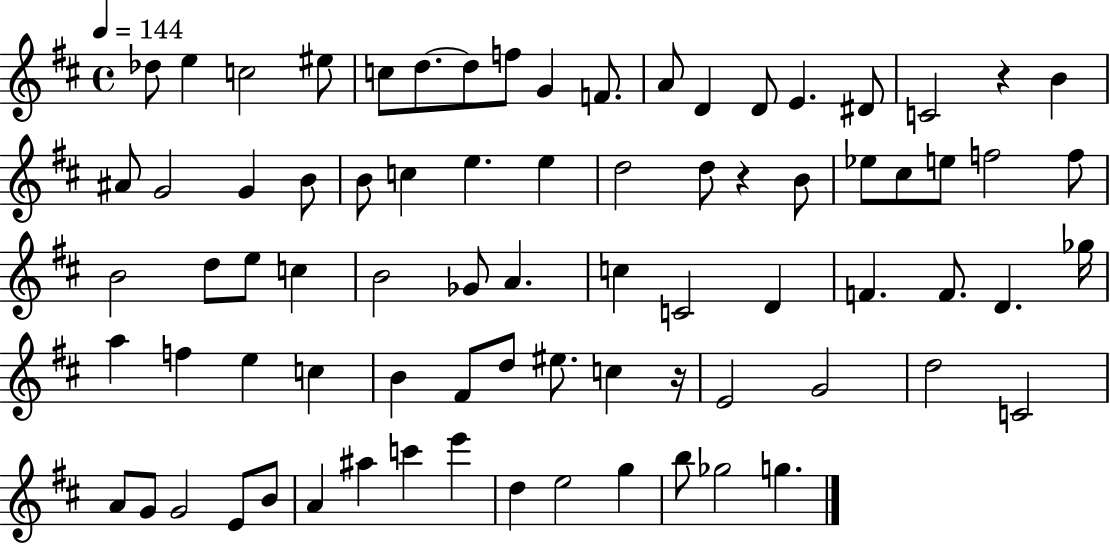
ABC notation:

X:1
T:
M:C
L:1/8
Q:1/4=144
K:D
_d e2 =c4 ^e | =c d3/2- d =f G2 =F3/2 | A D2 D E3 ^D | =C4 z2 B2 |
^A G4 G2 B | B =c2 e3 e2 | d4 d z2 B | _e c =e =f4 =f |
B4 d e =c2 | B4 _G A3 | =c2 =C4 D2 | =F3 =F3/2 D3 _g/2 |
a2 =f2 e2 =c2 | B2 F d ^e3/2 =c2 z/2 | E4 G4 | d4 =C4 |
A G G4 E B | A2 ^a2 =c'2 e'2 | d2 e4 g2 | b _g4 =g3 |]